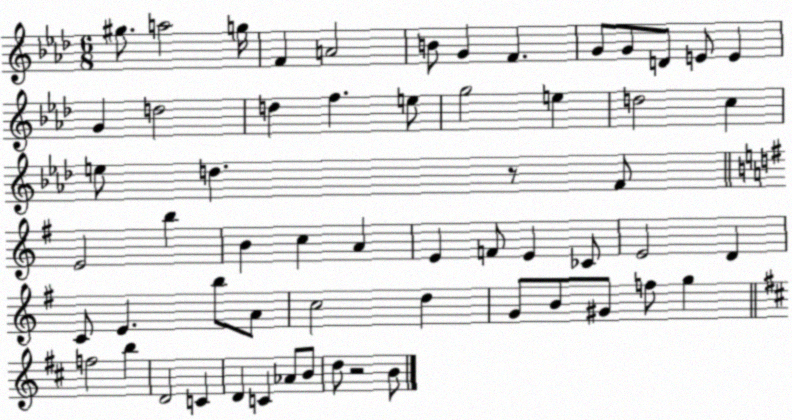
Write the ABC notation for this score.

X:1
T:
M:6/8
L:1/8
K:Ab
^g3/2 =a4 =g/2 | F2 =A4 | =B G2 F3 | G G =D =E =E2 |
G2 =d4 | =d2 f3 =e | g4 =e2 | =d4 c2 |
=e =d3 z F ||
K:Em
E4 b2 | B2 c2 A2 | E2 =F E2 _C | E4 D2 |
C E3 b A | c4 d2 | G B ^G =f =g2 ||
K:D
=f4 b2 | D4 =C2 | D2 =C2 _A B | d z4 B |]